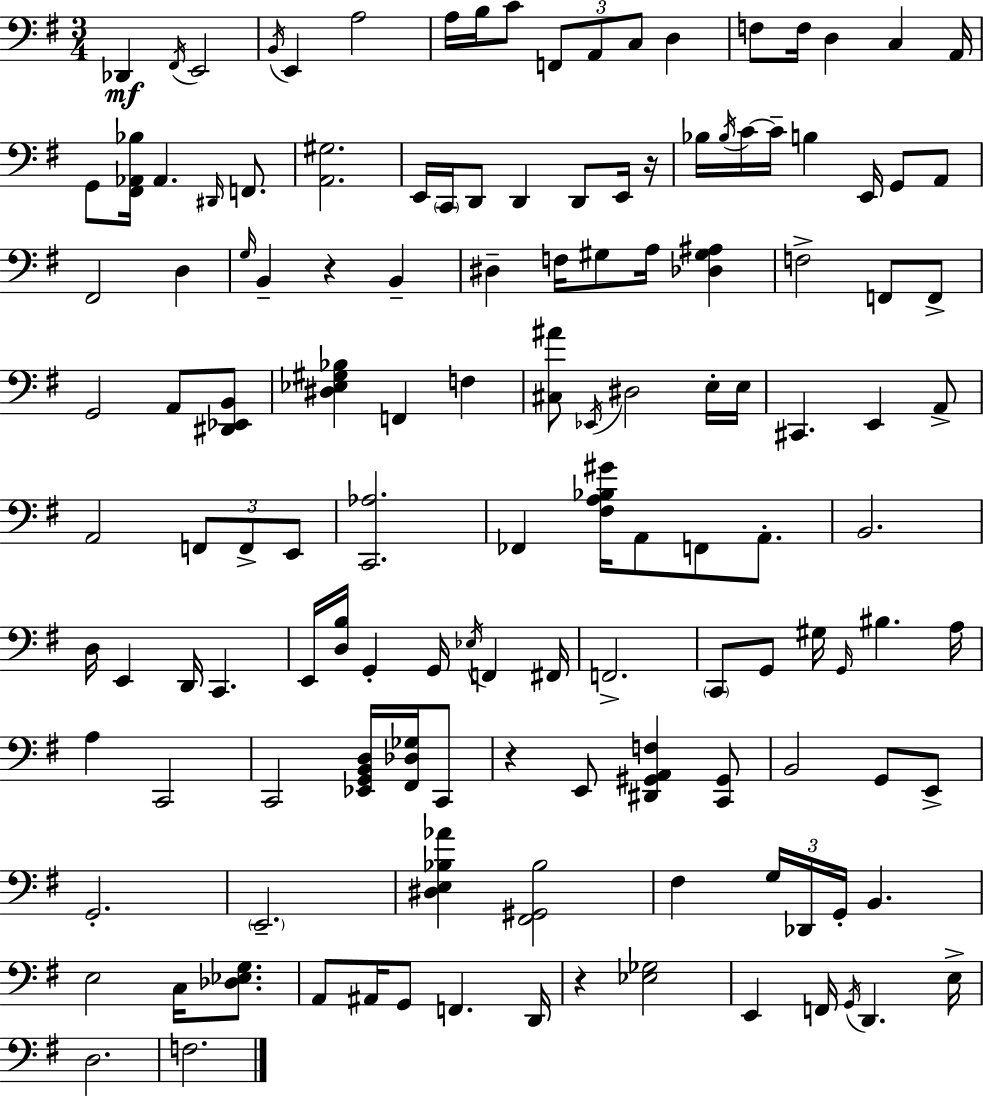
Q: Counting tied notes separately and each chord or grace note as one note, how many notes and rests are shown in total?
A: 135